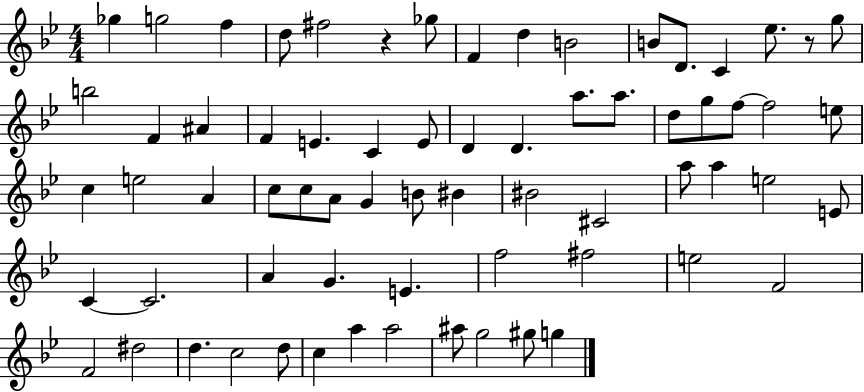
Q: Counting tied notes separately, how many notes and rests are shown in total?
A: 68